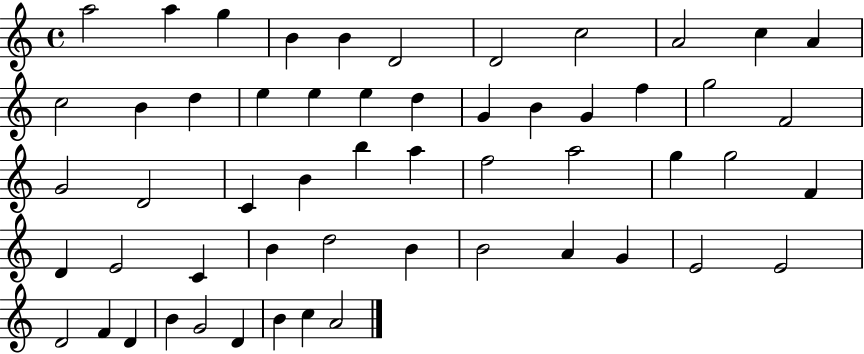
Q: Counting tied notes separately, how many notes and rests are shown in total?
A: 55